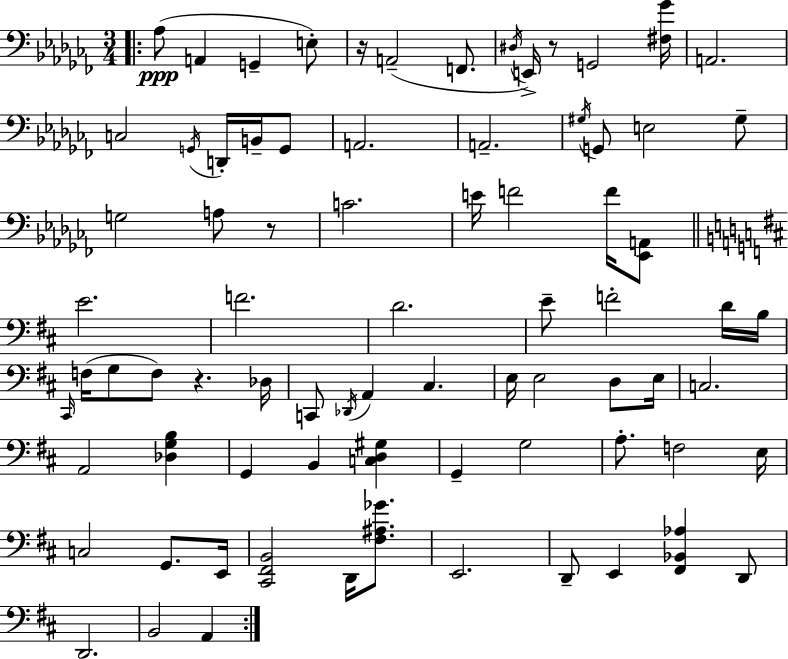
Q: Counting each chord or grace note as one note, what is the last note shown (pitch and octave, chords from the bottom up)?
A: A2